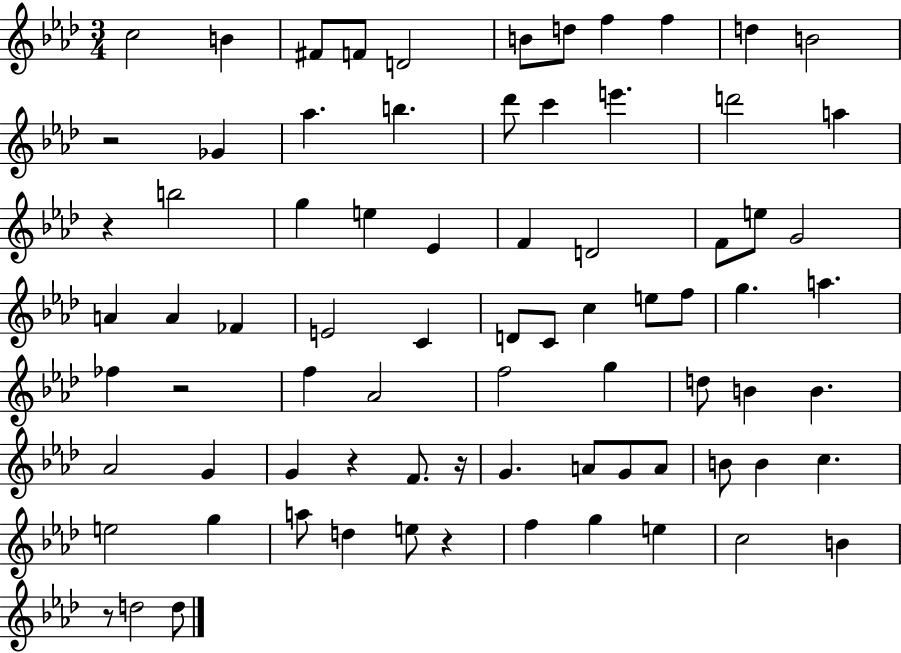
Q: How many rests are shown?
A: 7